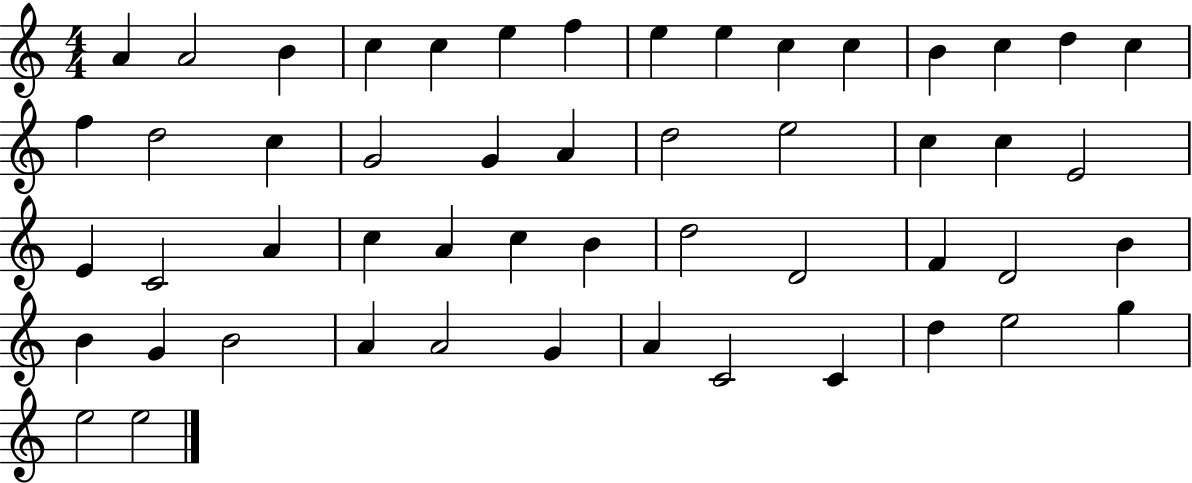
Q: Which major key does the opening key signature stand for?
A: C major